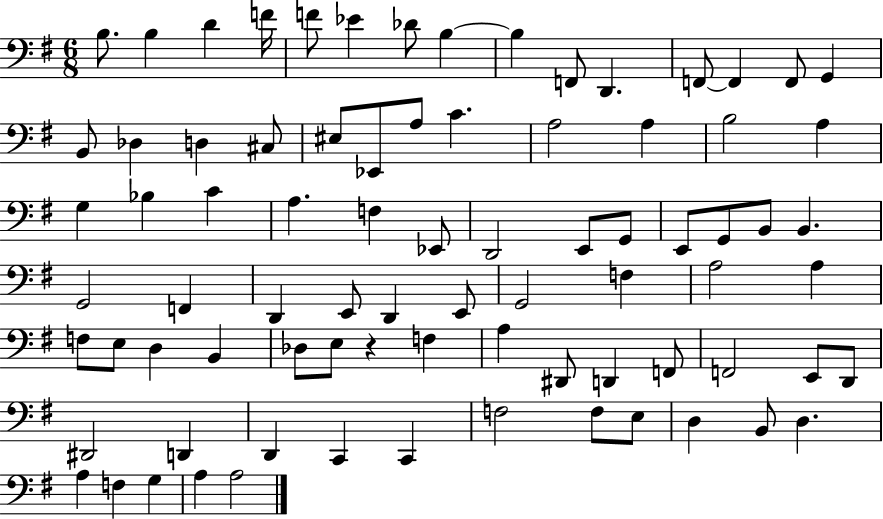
{
  \clef bass
  \numericTimeSignature
  \time 6/8
  \key g \major
  b8. b4 d'4 f'16 | f'8 ees'4 des'8 b4~ | b4 f,8 d,4. | f,8~ f,4 f,8 g,4 | \break b,8 des4 d4 cis8 | eis8 ees,8 a8 c'4. | a2 a4 | b2 a4 | \break g4 bes4 c'4 | a4. f4 ees,8 | d,2 e,8 g,8 | e,8 g,8 b,8 b,4. | \break g,2 f,4 | d,4 e,8 d,4 e,8 | g,2 f4 | a2 a4 | \break f8 e8 d4 b,4 | des8 e8 r4 f4 | a4 dis,8 d,4 f,8 | f,2 e,8 d,8 | \break dis,2 d,4 | d,4 c,4 c,4 | f2 f8 e8 | d4 b,8 d4. | \break a4 f4 g4 | a4 a2 | \bar "|."
}